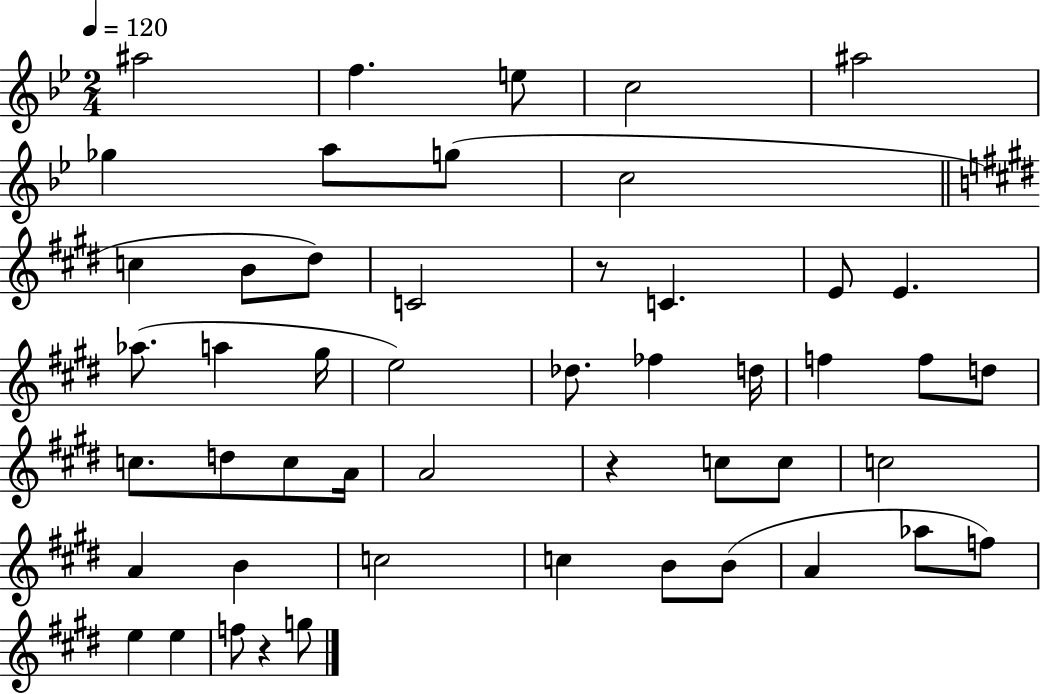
X:1
T:
M:2/4
L:1/8
Q:1/4=120
K:Bb
^a4 | f3 =e | c4 | ^a4 |
_g2 a (=g | c4 ||
K:E
=c2 B d) | =C4 | z =C3 | E E3 |
(_a3/2 =a2 g/2 | e4) | _d3/2 _f2 =d/2 | =f2 =f =d |
=c3/2 =d =c A/2 | A4 | z2 =c =c | =c4 |
A2 B2 | =c4 | =c2 B (B | A2 _a =f) |
e2 e2 | =f z2 =g |]